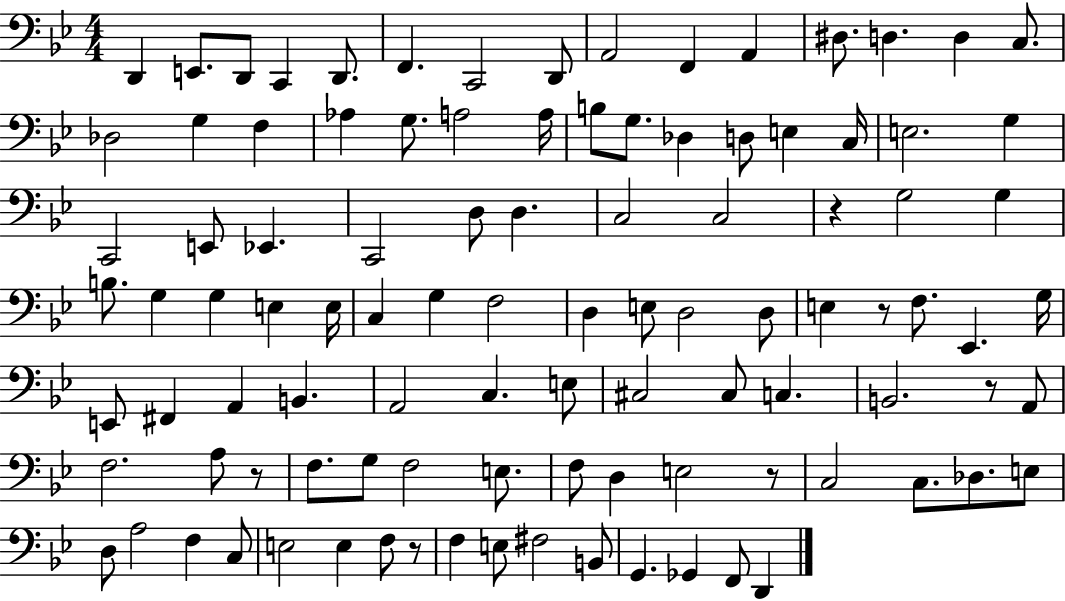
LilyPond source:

{
  \clef bass
  \numericTimeSignature
  \time 4/4
  \key bes \major
  d,4 e,8. d,8 c,4 d,8. | f,4. c,2 d,8 | a,2 f,4 a,4 | dis8. d4. d4 c8. | \break des2 g4 f4 | aes4 g8. a2 a16 | b8 g8. des4 d8 e4 c16 | e2. g4 | \break c,2 e,8 ees,4. | c,2 d8 d4. | c2 c2 | r4 g2 g4 | \break b8. g4 g4 e4 e16 | c4 g4 f2 | d4 e8 d2 d8 | e4 r8 f8. ees,4. g16 | \break e,8 fis,4 a,4 b,4. | a,2 c4. e8 | cis2 cis8 c4. | b,2. r8 a,8 | \break f2. a8 r8 | f8. g8 f2 e8. | f8 d4 e2 r8 | c2 c8. des8. e8 | \break d8 a2 f4 c8 | e2 e4 f8 r8 | f4 e8 fis2 b,8 | g,4. ges,4 f,8 d,4 | \break \bar "|."
}